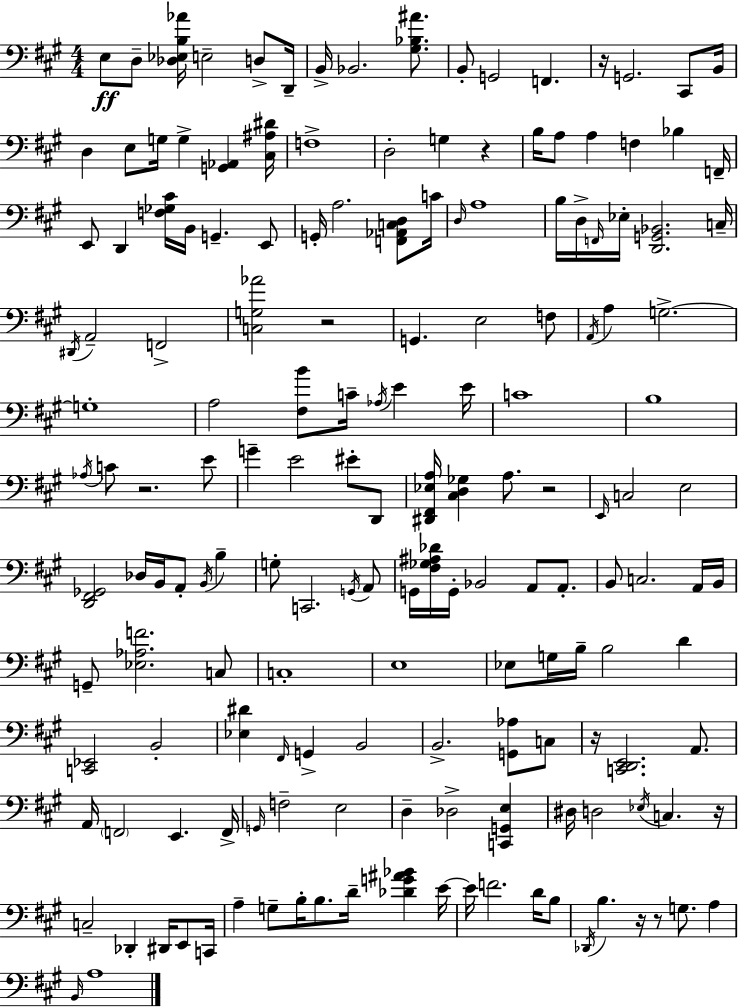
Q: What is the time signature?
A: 4/4